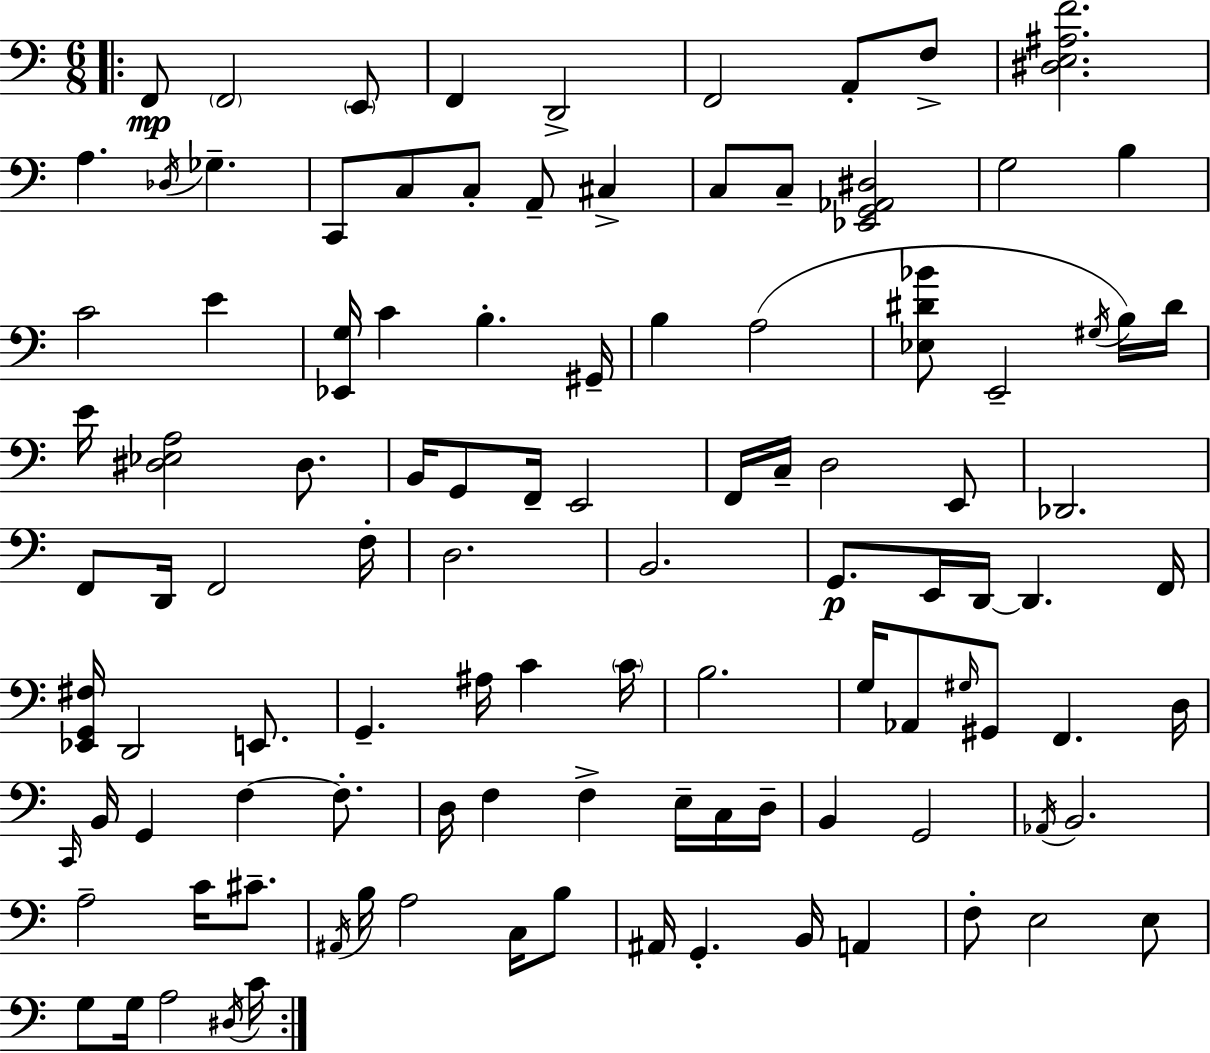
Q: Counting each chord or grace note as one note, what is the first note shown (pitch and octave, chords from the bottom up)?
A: F2